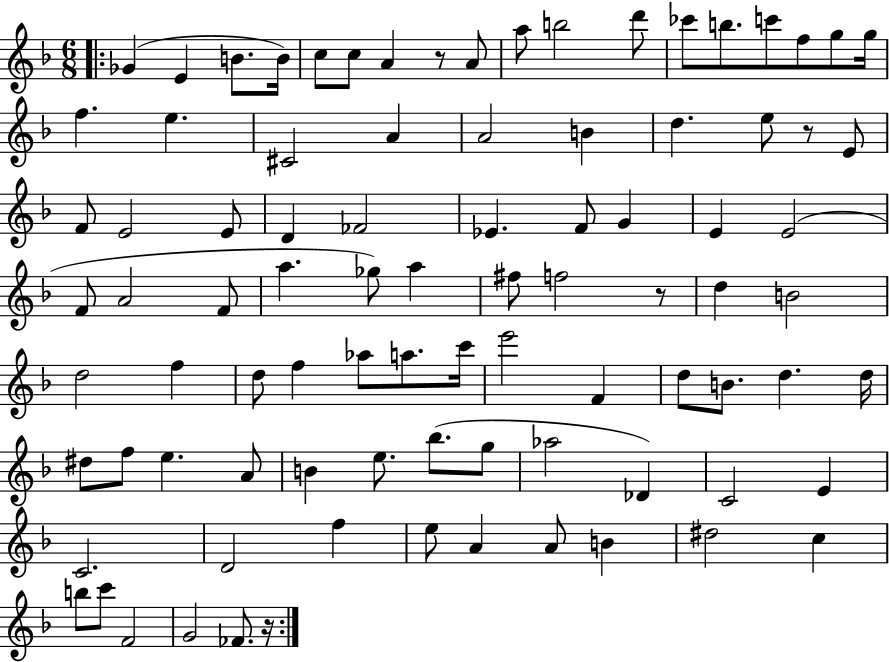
{
  \clef treble
  \numericTimeSignature
  \time 6/8
  \key f \major
  \repeat volta 2 { \bar ".|:" ges'4( e'4 b'8. b'16) | c''8 c''8 a'4 r8 a'8 | a''8 b''2 d'''8 | ces'''8 b''8. c'''8 f''8 g''8 g''16 | \break f''4. e''4. | cis'2 a'4 | a'2 b'4 | d''4. e''8 r8 e'8 | \break f'8 e'2 e'8 | d'4 fes'2 | ees'4. f'8 g'4 | e'4 e'2( | \break f'8 a'2 f'8 | a''4. ges''8) a''4 | fis''8 f''2 r8 | d''4 b'2 | \break d''2 f''4 | d''8 f''4 aes''8 a''8. c'''16 | e'''2 f'4 | d''8 b'8. d''4. d''16 | \break dis''8 f''8 e''4. a'8 | b'4 e''8. bes''8.( g''8 | aes''2 des'4) | c'2 e'4 | \break c'2. | d'2 f''4 | e''8 a'4 a'8 b'4 | dis''2 c''4 | \break b''8 c'''8 f'2 | g'2 fes'8. r16 | }
}